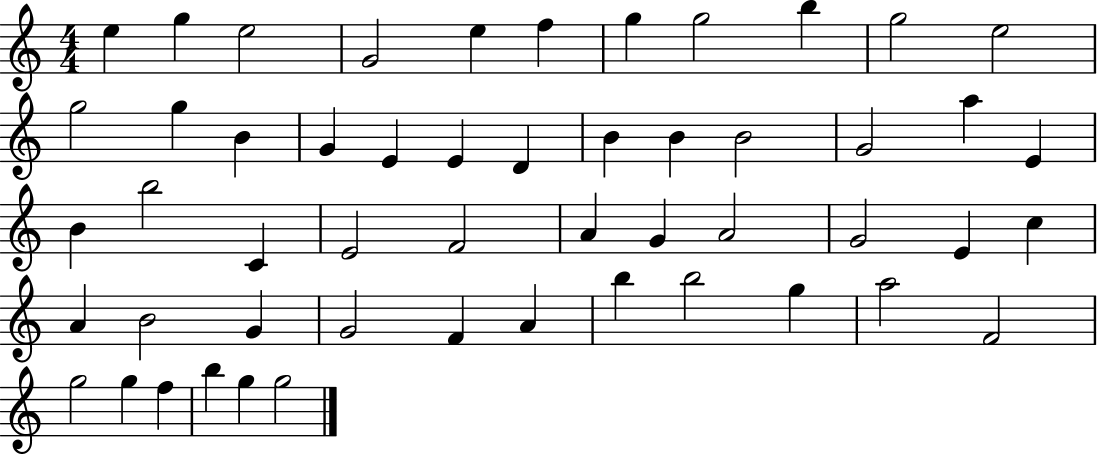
{
  \clef treble
  \numericTimeSignature
  \time 4/4
  \key c \major
  e''4 g''4 e''2 | g'2 e''4 f''4 | g''4 g''2 b''4 | g''2 e''2 | \break g''2 g''4 b'4 | g'4 e'4 e'4 d'4 | b'4 b'4 b'2 | g'2 a''4 e'4 | \break b'4 b''2 c'4 | e'2 f'2 | a'4 g'4 a'2 | g'2 e'4 c''4 | \break a'4 b'2 g'4 | g'2 f'4 a'4 | b''4 b''2 g''4 | a''2 f'2 | \break g''2 g''4 f''4 | b''4 g''4 g''2 | \bar "|."
}